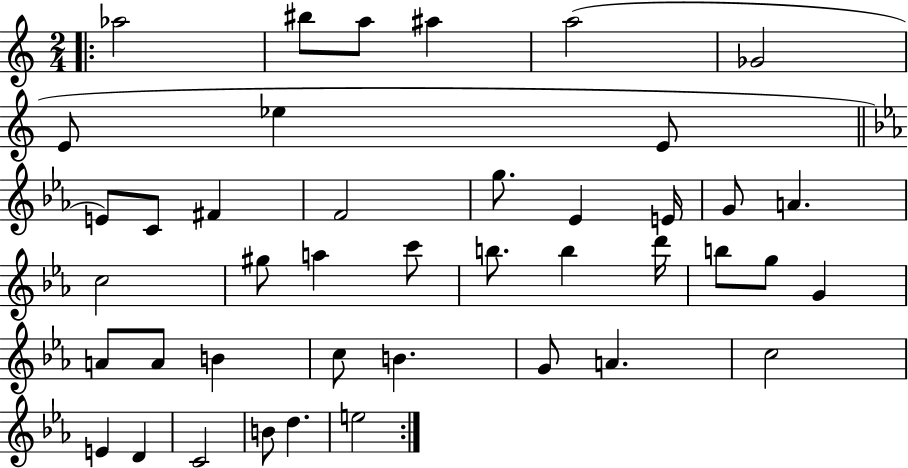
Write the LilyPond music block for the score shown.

{
  \clef treble
  \numericTimeSignature
  \time 2/4
  \key c \major
  \repeat volta 2 { \bar ".|:" aes''2 | bis''8 a''8 ais''4 | a''2( | ges'2 | \break e'8 ees''4 e'8 | \bar "||" \break \key ees \major e'8) c'8 fis'4 | f'2 | g''8. ees'4 e'16 | g'8 a'4. | \break c''2 | gis''8 a''4 c'''8 | b''8. b''4 d'''16 | b''8 g''8 g'4 | \break a'8 a'8 b'4 | c''8 b'4. | g'8 a'4. | c''2 | \break e'4 d'4 | c'2 | b'8 d''4. | e''2 | \break }
}